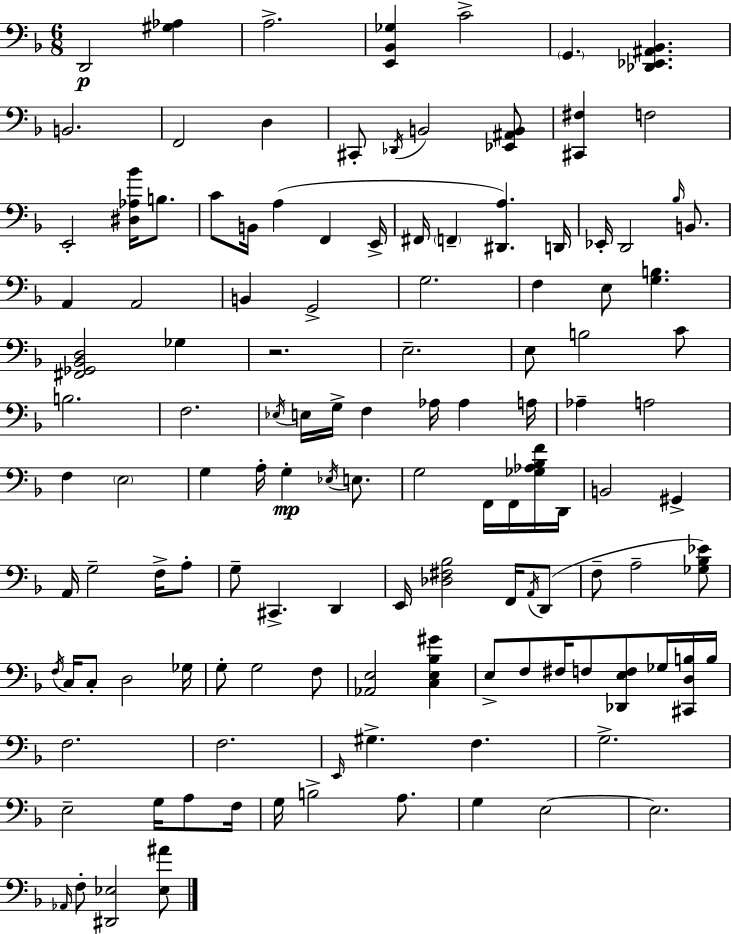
X:1
T:
M:6/8
L:1/8
K:F clef=bass
!p!D,,4 [^G,_A,]2 | !accent!A,6 | [E,,B,,_G,]2 !accent!C4 | G,,3 [_D,,_E,,^A,,B,,]3 |
=B,,6 | F,,4 D,2 | .^C,, {/_D,,/2} =B,,4 [_E,,^A,,=B,,] | [^C,,^F,]2 =F,4 |
.E,,4 [^D,_A,B]/2 =B,3/2 | C =B,,/2 (A,2 F,,2 !accent!E,,/2 | ^F,,/2 !tenuto!=F,,2 [^D,,A,]3) =D,,/2 | ._E,,/2 D,,4 {B,/2} =B,,3/2 |
A,,2 A,,4 | =B,,2 !accent!G,,4 | G,6 | F,2 E, [G,=B,]3 |
[^F,,_G,,B,,D,]4 _G,2 | z6 | !tenuto!E,6 | E, =B,4 C |
=B,6 | F,6 | {/_E,/2} =E,/2 !accent!G,/2 F,2 _A,/2 _A,2 =A,/2 | !tenuto!_A,2 =A,4 |
F,2 E,4 | G,2 .A,/2 !mp!.G,2 {/_E,/2} =E,3/2 | G,4 F,,/2 F,,/2 [_G,_A,B,F]/2 D,,/2 | =B,,4 !accent!^G,,2 |
A,,/2 !tenuto!G,4 !accent!F,/2 .A, | !tenuto!G, !accent!^C,,3 D,,2 | E,,/2 [_D,^F,B,]4 =F,,/2 {/A,,/2} (=D,, | !tenuto!F, !tenuto!A,4 [_G,B,_E]) |
{/F,/2} C,/2 .C, D,4 _G,/2 | .G, G,4 F, | [_A,,E,]4 [C,E,B,^G]2 | !accent!E, F, ^F,/2 =F, [_D,,E,=F,] _G,/2 [^C,,=D,=B,]/2 =B,/2 |
F,6 | F,6 | {E,,/2} !accent!^G,3 F,3 | !accent!G,6 |
!tenuto!E,4 G,/2 A, F,/2 | G,/2 !accent!=B,4 A,3/2 | G,2 E,4- | E,6 |
{_A,,/2} .F, [^D,,_E,]4 [_E,^A] |]